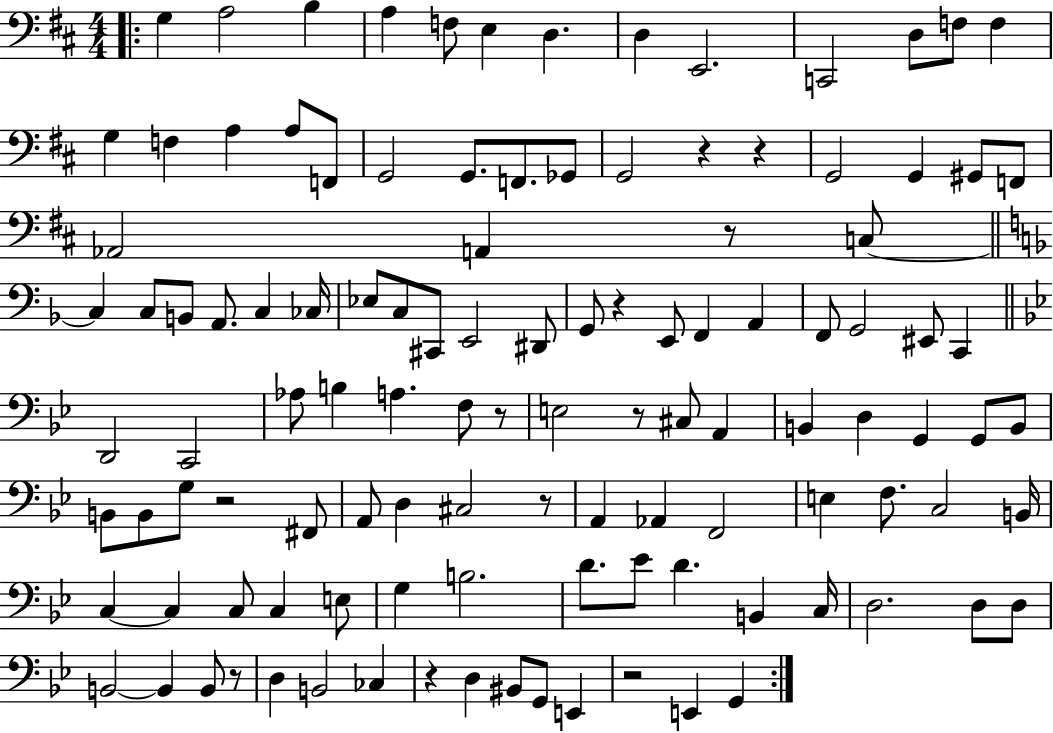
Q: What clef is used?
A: bass